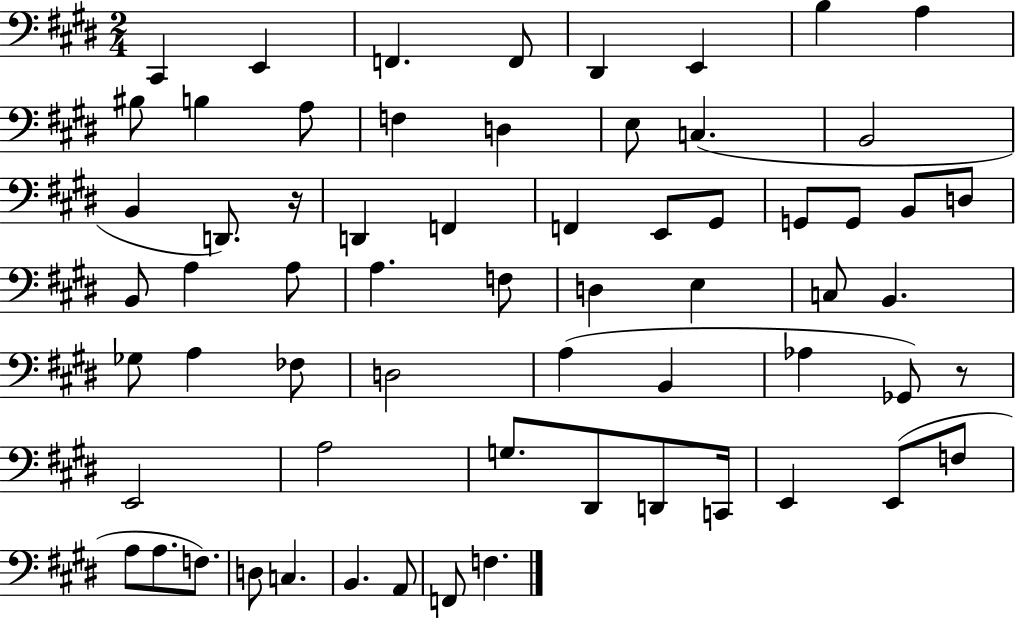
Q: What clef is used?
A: bass